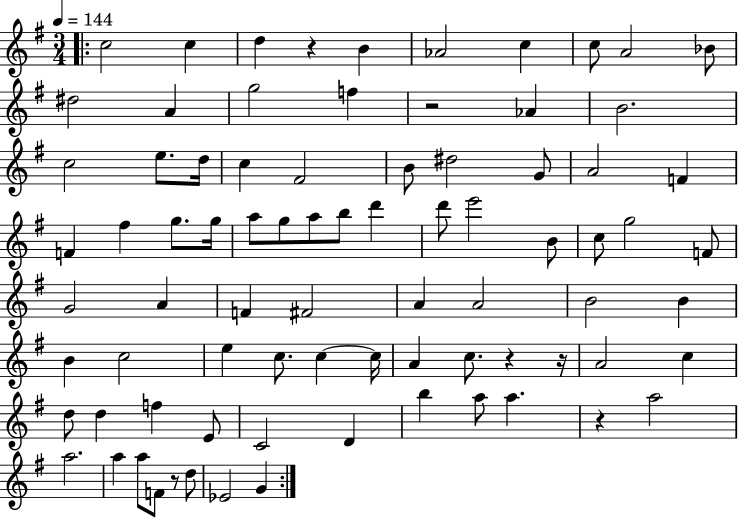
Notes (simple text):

C5/h C5/q D5/q R/q B4/q Ab4/h C5/q C5/e A4/h Bb4/e D#5/h A4/q G5/h F5/q R/h Ab4/q B4/h. C5/h E5/e. D5/s C5/q F#4/h B4/e D#5/h G4/e A4/h F4/q F4/q F#5/q G5/e. G5/s A5/e G5/e A5/e B5/e D6/q D6/e E6/h B4/e C5/e G5/h F4/e G4/h A4/q F4/q F#4/h A4/q A4/h B4/h B4/q B4/q C5/h E5/q C5/e. C5/q C5/s A4/q C5/e. R/q R/s A4/h C5/q D5/e D5/q F5/q E4/e C4/h D4/q B5/q A5/e A5/q. R/q A5/h A5/h. A5/q A5/e F4/e R/e D5/e Eb4/h G4/q